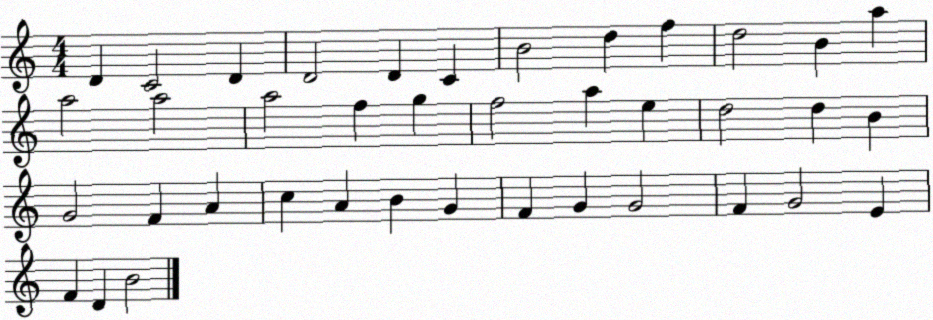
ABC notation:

X:1
T:
M:4/4
L:1/8
K:C
D2 C4 D2 | D4 D2 C2 | B4 d2 f2 | d4 B2 a2 |
a4 a4 | a4 f2 g2 | f4 a2 e2 | d4 d2 B2 |
G4 F2 A2 | c2 A2 B2 G2 | F2 G2 G4 | F2 G4 E2 |
F2 D2 B4 |]